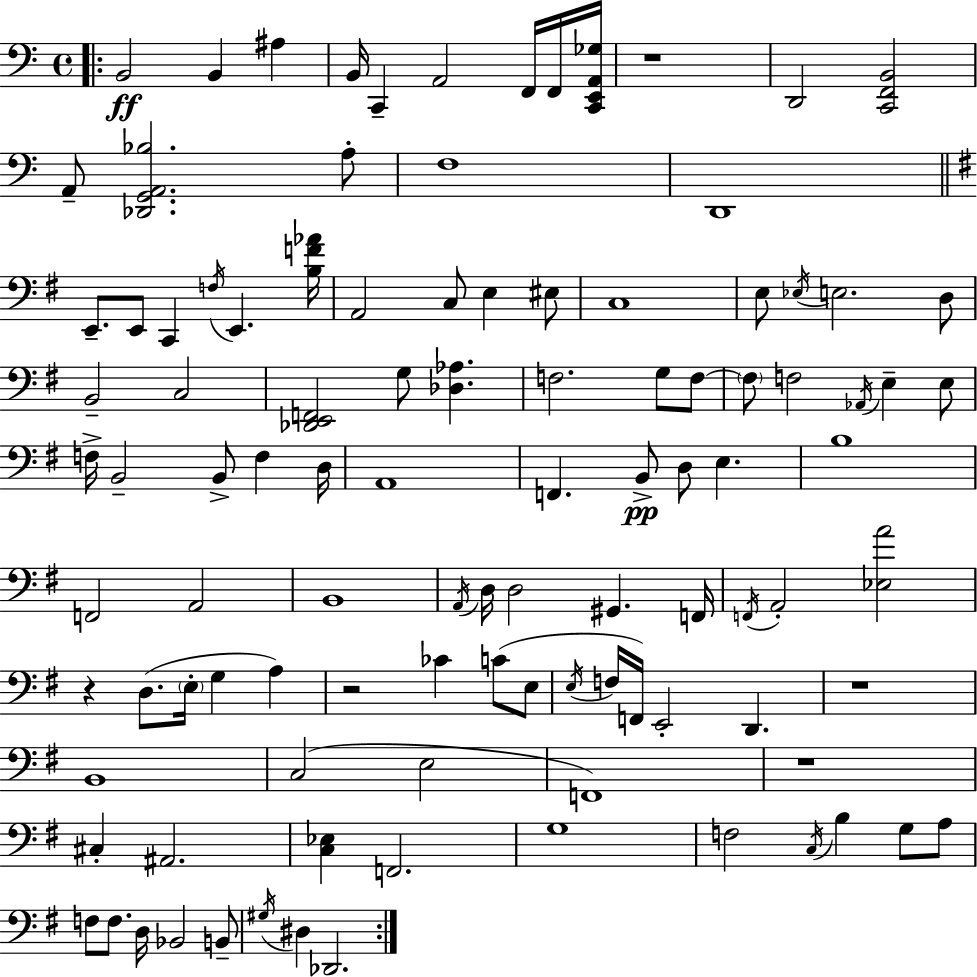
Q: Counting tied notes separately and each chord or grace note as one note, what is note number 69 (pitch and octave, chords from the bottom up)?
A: G3